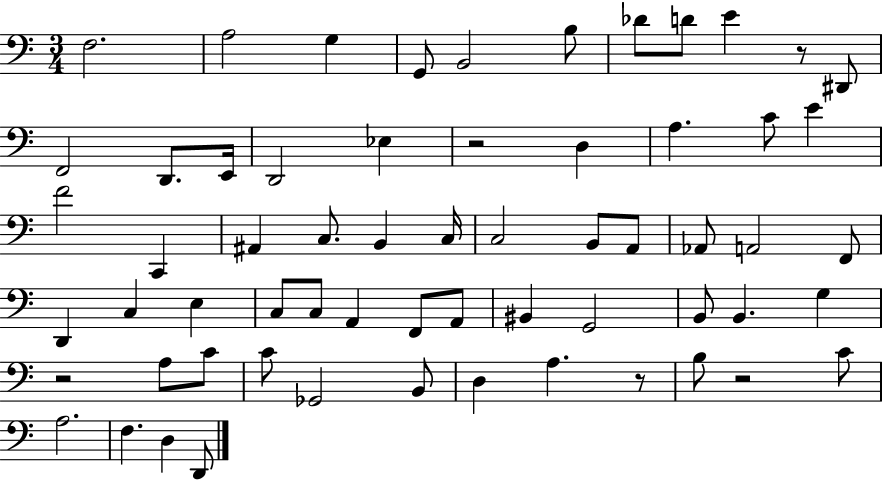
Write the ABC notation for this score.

X:1
T:
M:3/4
L:1/8
K:C clef=bass
F,6 | A,4 G,2 | G,, B,,4 B, | _D =D E2 z ^D,, |
F,,4 D,,3/2 E,,/2 | D,,4 _E,2 | z4 D,2 | A,3 C E2 |
F4 C,,2 | ^A,,2 C,3/2 B,,2 C,/2 | C,4 B,, A,, | _A,, =A,,4 F,, |
D,,2 C,2 E,2 | C, C, A,,2 F,, A,, | ^B,,2 G,,4 | B,, B,,3 G,2 |
z4 A, C | C _G,,4 B,, | D,2 A,3 z | B, z4 C |
A,6 | F,3 D,2 D,, |]